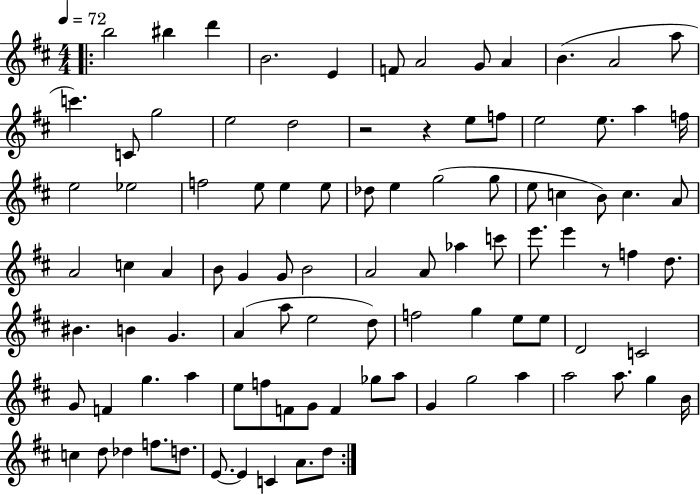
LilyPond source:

{
  \clef treble
  \numericTimeSignature
  \time 4/4
  \key d \major
  \tempo 4 = 72
  \repeat volta 2 { \bar ".|:" b''2 bis''4 d'''4 | b'2. e'4 | f'8 a'2 g'8 a'4 | b'4.( a'2 a''8 | \break c'''4.) c'8 g''2 | e''2 d''2 | r2 r4 e''8 f''8 | e''2 e''8. a''4 f''16 | \break e''2 ees''2 | f''2 e''8 e''4 e''8 | des''8 e''4 g''2( g''8 | e''8 c''4 b'8) c''4. a'8 | \break a'2 c''4 a'4 | b'8 g'4 g'8 b'2 | a'2 a'8 aes''4 c'''8 | e'''8. e'''4 r8 f''4 d''8. | \break bis'4. b'4 g'4. | a'4( a''8 e''2 d''8) | f''2 g''4 e''8 e''8 | d'2 c'2 | \break g'8 f'4 g''4. a''4 | e''8 f''8 f'8 g'8 f'4 ges''8 a''8 | g'4 g''2 a''4 | a''2 a''8. g''4 b'16 | \break c''4 d''8 des''4 f''8. d''8. | e'8.~ e'4 c'4 a'8. d''8 | }
}